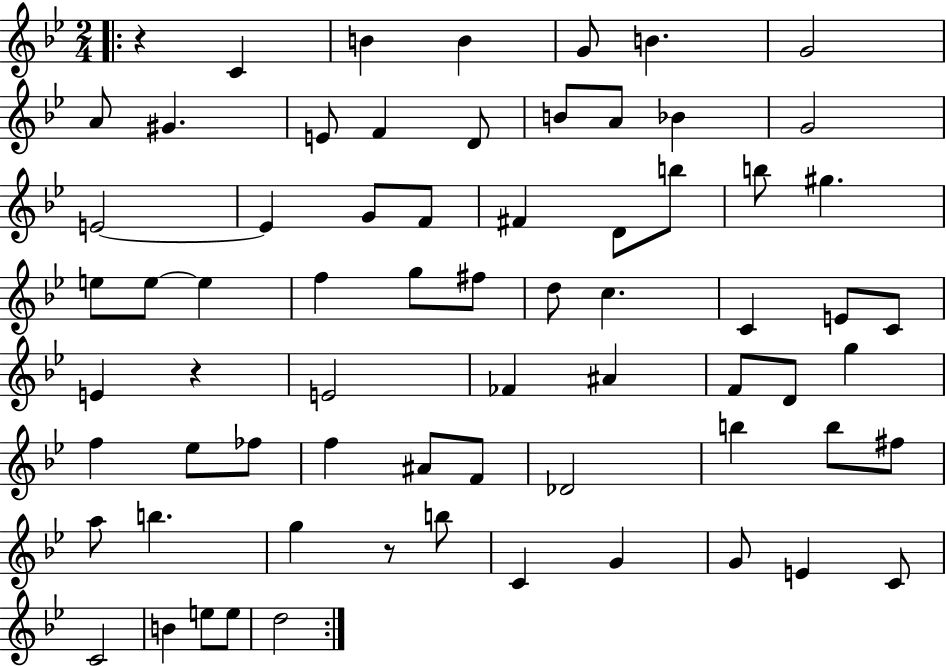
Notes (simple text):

R/q C4/q B4/q B4/q G4/e B4/q. G4/h A4/e G#4/q. E4/e F4/q D4/e B4/e A4/e Bb4/q G4/h E4/h E4/q G4/e F4/e F#4/q D4/e B5/e B5/e G#5/q. E5/e E5/e E5/q F5/q G5/e F#5/e D5/e C5/q. C4/q E4/e C4/e E4/q R/q E4/h Fb4/q A#4/q F4/e D4/e G5/q F5/q Eb5/e Fb5/e F5/q A#4/e F4/e Db4/h B5/q B5/e F#5/e A5/e B5/q. G5/q R/e B5/e C4/q G4/q G4/e E4/q C4/e C4/h B4/q E5/e E5/e D5/h